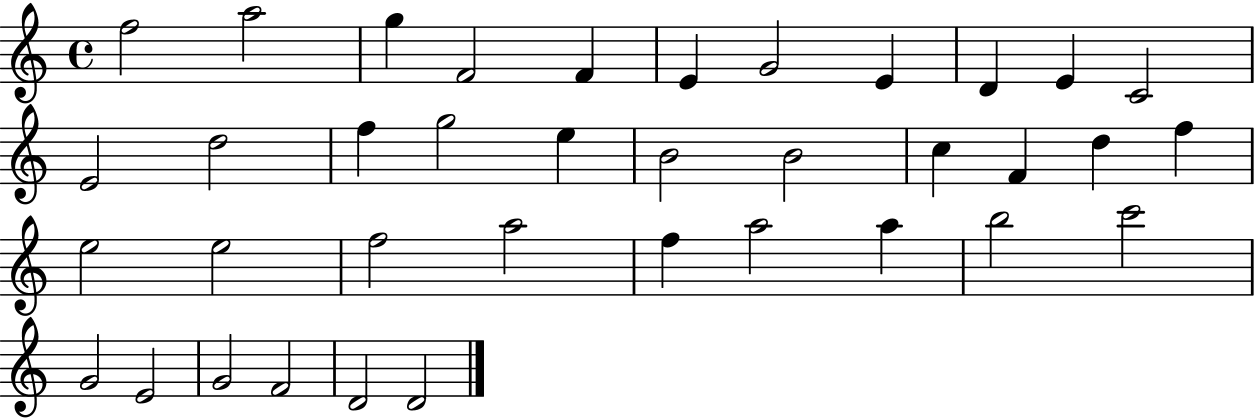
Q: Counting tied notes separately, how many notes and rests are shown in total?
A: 37